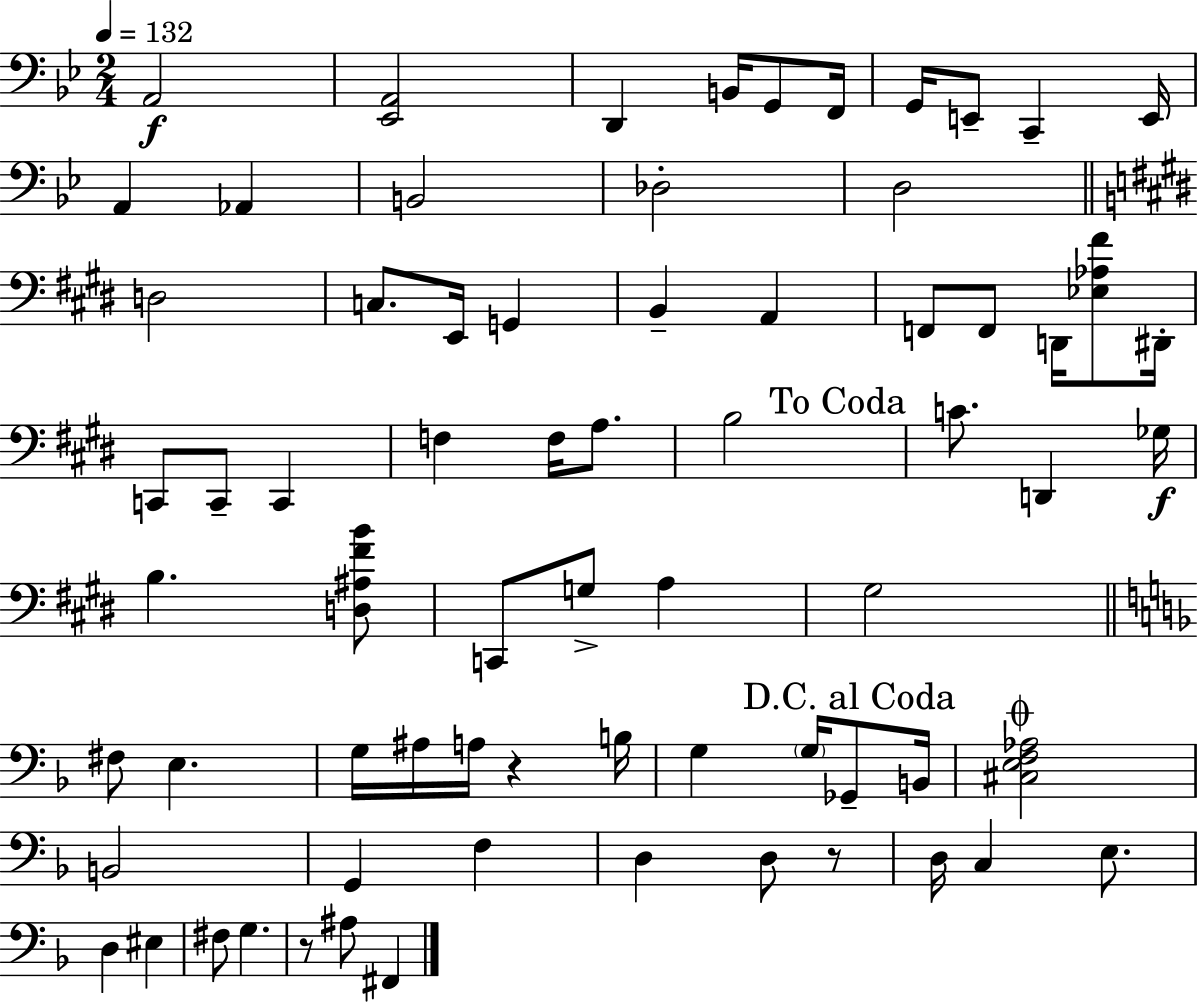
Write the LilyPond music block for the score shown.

{
  \clef bass
  \numericTimeSignature
  \time 2/4
  \key bes \major
  \tempo 4 = 132
  a,2\f | <ees, a,>2 | d,4 b,16 g,8 f,16 | g,16 e,8-- c,4-- e,16 | \break a,4 aes,4 | b,2 | des2-. | d2 | \break \bar "||" \break \key e \major d2 | c8. e,16 g,4 | b,4-- a,4 | f,8 f,8 d,16 <ees aes fis'>8 dis,16-. | \break c,8 c,8-- c,4 | f4 f16 a8. | b2 | \once \override Score.RehearsalMark.break-visibility = #begin-of-line-invisible \once \override Score.RehearsalMark.self-alignment-X = #RIGHT \mark "To Coda" c'8. d,4 ges16\f | \break b4. <d ais fis' b'>8 | c,8 g8-> a4 | gis2 | \bar "||" \break \key f \major fis8 e4. | g16 ais16 a16 r4 b16 | g4 \parenthesize g16 ges,8-- b,16 | \once \override Score.RehearsalMark.break-visibility = #begin-of-line-invisible \once \override Score.RehearsalMark.self-alignment-X = #RIGHT \mark "D.C. al Coda" <>^\markup { \musicglyph "scripts.coda" } <cis e f aes>2 | \break b,2 | g,4 f4 | d4 d8 r8 | d16 c4 e8. | \break d4 eis4 | fis8 g4. | r8 ais8 fis,4 | \bar "|."
}